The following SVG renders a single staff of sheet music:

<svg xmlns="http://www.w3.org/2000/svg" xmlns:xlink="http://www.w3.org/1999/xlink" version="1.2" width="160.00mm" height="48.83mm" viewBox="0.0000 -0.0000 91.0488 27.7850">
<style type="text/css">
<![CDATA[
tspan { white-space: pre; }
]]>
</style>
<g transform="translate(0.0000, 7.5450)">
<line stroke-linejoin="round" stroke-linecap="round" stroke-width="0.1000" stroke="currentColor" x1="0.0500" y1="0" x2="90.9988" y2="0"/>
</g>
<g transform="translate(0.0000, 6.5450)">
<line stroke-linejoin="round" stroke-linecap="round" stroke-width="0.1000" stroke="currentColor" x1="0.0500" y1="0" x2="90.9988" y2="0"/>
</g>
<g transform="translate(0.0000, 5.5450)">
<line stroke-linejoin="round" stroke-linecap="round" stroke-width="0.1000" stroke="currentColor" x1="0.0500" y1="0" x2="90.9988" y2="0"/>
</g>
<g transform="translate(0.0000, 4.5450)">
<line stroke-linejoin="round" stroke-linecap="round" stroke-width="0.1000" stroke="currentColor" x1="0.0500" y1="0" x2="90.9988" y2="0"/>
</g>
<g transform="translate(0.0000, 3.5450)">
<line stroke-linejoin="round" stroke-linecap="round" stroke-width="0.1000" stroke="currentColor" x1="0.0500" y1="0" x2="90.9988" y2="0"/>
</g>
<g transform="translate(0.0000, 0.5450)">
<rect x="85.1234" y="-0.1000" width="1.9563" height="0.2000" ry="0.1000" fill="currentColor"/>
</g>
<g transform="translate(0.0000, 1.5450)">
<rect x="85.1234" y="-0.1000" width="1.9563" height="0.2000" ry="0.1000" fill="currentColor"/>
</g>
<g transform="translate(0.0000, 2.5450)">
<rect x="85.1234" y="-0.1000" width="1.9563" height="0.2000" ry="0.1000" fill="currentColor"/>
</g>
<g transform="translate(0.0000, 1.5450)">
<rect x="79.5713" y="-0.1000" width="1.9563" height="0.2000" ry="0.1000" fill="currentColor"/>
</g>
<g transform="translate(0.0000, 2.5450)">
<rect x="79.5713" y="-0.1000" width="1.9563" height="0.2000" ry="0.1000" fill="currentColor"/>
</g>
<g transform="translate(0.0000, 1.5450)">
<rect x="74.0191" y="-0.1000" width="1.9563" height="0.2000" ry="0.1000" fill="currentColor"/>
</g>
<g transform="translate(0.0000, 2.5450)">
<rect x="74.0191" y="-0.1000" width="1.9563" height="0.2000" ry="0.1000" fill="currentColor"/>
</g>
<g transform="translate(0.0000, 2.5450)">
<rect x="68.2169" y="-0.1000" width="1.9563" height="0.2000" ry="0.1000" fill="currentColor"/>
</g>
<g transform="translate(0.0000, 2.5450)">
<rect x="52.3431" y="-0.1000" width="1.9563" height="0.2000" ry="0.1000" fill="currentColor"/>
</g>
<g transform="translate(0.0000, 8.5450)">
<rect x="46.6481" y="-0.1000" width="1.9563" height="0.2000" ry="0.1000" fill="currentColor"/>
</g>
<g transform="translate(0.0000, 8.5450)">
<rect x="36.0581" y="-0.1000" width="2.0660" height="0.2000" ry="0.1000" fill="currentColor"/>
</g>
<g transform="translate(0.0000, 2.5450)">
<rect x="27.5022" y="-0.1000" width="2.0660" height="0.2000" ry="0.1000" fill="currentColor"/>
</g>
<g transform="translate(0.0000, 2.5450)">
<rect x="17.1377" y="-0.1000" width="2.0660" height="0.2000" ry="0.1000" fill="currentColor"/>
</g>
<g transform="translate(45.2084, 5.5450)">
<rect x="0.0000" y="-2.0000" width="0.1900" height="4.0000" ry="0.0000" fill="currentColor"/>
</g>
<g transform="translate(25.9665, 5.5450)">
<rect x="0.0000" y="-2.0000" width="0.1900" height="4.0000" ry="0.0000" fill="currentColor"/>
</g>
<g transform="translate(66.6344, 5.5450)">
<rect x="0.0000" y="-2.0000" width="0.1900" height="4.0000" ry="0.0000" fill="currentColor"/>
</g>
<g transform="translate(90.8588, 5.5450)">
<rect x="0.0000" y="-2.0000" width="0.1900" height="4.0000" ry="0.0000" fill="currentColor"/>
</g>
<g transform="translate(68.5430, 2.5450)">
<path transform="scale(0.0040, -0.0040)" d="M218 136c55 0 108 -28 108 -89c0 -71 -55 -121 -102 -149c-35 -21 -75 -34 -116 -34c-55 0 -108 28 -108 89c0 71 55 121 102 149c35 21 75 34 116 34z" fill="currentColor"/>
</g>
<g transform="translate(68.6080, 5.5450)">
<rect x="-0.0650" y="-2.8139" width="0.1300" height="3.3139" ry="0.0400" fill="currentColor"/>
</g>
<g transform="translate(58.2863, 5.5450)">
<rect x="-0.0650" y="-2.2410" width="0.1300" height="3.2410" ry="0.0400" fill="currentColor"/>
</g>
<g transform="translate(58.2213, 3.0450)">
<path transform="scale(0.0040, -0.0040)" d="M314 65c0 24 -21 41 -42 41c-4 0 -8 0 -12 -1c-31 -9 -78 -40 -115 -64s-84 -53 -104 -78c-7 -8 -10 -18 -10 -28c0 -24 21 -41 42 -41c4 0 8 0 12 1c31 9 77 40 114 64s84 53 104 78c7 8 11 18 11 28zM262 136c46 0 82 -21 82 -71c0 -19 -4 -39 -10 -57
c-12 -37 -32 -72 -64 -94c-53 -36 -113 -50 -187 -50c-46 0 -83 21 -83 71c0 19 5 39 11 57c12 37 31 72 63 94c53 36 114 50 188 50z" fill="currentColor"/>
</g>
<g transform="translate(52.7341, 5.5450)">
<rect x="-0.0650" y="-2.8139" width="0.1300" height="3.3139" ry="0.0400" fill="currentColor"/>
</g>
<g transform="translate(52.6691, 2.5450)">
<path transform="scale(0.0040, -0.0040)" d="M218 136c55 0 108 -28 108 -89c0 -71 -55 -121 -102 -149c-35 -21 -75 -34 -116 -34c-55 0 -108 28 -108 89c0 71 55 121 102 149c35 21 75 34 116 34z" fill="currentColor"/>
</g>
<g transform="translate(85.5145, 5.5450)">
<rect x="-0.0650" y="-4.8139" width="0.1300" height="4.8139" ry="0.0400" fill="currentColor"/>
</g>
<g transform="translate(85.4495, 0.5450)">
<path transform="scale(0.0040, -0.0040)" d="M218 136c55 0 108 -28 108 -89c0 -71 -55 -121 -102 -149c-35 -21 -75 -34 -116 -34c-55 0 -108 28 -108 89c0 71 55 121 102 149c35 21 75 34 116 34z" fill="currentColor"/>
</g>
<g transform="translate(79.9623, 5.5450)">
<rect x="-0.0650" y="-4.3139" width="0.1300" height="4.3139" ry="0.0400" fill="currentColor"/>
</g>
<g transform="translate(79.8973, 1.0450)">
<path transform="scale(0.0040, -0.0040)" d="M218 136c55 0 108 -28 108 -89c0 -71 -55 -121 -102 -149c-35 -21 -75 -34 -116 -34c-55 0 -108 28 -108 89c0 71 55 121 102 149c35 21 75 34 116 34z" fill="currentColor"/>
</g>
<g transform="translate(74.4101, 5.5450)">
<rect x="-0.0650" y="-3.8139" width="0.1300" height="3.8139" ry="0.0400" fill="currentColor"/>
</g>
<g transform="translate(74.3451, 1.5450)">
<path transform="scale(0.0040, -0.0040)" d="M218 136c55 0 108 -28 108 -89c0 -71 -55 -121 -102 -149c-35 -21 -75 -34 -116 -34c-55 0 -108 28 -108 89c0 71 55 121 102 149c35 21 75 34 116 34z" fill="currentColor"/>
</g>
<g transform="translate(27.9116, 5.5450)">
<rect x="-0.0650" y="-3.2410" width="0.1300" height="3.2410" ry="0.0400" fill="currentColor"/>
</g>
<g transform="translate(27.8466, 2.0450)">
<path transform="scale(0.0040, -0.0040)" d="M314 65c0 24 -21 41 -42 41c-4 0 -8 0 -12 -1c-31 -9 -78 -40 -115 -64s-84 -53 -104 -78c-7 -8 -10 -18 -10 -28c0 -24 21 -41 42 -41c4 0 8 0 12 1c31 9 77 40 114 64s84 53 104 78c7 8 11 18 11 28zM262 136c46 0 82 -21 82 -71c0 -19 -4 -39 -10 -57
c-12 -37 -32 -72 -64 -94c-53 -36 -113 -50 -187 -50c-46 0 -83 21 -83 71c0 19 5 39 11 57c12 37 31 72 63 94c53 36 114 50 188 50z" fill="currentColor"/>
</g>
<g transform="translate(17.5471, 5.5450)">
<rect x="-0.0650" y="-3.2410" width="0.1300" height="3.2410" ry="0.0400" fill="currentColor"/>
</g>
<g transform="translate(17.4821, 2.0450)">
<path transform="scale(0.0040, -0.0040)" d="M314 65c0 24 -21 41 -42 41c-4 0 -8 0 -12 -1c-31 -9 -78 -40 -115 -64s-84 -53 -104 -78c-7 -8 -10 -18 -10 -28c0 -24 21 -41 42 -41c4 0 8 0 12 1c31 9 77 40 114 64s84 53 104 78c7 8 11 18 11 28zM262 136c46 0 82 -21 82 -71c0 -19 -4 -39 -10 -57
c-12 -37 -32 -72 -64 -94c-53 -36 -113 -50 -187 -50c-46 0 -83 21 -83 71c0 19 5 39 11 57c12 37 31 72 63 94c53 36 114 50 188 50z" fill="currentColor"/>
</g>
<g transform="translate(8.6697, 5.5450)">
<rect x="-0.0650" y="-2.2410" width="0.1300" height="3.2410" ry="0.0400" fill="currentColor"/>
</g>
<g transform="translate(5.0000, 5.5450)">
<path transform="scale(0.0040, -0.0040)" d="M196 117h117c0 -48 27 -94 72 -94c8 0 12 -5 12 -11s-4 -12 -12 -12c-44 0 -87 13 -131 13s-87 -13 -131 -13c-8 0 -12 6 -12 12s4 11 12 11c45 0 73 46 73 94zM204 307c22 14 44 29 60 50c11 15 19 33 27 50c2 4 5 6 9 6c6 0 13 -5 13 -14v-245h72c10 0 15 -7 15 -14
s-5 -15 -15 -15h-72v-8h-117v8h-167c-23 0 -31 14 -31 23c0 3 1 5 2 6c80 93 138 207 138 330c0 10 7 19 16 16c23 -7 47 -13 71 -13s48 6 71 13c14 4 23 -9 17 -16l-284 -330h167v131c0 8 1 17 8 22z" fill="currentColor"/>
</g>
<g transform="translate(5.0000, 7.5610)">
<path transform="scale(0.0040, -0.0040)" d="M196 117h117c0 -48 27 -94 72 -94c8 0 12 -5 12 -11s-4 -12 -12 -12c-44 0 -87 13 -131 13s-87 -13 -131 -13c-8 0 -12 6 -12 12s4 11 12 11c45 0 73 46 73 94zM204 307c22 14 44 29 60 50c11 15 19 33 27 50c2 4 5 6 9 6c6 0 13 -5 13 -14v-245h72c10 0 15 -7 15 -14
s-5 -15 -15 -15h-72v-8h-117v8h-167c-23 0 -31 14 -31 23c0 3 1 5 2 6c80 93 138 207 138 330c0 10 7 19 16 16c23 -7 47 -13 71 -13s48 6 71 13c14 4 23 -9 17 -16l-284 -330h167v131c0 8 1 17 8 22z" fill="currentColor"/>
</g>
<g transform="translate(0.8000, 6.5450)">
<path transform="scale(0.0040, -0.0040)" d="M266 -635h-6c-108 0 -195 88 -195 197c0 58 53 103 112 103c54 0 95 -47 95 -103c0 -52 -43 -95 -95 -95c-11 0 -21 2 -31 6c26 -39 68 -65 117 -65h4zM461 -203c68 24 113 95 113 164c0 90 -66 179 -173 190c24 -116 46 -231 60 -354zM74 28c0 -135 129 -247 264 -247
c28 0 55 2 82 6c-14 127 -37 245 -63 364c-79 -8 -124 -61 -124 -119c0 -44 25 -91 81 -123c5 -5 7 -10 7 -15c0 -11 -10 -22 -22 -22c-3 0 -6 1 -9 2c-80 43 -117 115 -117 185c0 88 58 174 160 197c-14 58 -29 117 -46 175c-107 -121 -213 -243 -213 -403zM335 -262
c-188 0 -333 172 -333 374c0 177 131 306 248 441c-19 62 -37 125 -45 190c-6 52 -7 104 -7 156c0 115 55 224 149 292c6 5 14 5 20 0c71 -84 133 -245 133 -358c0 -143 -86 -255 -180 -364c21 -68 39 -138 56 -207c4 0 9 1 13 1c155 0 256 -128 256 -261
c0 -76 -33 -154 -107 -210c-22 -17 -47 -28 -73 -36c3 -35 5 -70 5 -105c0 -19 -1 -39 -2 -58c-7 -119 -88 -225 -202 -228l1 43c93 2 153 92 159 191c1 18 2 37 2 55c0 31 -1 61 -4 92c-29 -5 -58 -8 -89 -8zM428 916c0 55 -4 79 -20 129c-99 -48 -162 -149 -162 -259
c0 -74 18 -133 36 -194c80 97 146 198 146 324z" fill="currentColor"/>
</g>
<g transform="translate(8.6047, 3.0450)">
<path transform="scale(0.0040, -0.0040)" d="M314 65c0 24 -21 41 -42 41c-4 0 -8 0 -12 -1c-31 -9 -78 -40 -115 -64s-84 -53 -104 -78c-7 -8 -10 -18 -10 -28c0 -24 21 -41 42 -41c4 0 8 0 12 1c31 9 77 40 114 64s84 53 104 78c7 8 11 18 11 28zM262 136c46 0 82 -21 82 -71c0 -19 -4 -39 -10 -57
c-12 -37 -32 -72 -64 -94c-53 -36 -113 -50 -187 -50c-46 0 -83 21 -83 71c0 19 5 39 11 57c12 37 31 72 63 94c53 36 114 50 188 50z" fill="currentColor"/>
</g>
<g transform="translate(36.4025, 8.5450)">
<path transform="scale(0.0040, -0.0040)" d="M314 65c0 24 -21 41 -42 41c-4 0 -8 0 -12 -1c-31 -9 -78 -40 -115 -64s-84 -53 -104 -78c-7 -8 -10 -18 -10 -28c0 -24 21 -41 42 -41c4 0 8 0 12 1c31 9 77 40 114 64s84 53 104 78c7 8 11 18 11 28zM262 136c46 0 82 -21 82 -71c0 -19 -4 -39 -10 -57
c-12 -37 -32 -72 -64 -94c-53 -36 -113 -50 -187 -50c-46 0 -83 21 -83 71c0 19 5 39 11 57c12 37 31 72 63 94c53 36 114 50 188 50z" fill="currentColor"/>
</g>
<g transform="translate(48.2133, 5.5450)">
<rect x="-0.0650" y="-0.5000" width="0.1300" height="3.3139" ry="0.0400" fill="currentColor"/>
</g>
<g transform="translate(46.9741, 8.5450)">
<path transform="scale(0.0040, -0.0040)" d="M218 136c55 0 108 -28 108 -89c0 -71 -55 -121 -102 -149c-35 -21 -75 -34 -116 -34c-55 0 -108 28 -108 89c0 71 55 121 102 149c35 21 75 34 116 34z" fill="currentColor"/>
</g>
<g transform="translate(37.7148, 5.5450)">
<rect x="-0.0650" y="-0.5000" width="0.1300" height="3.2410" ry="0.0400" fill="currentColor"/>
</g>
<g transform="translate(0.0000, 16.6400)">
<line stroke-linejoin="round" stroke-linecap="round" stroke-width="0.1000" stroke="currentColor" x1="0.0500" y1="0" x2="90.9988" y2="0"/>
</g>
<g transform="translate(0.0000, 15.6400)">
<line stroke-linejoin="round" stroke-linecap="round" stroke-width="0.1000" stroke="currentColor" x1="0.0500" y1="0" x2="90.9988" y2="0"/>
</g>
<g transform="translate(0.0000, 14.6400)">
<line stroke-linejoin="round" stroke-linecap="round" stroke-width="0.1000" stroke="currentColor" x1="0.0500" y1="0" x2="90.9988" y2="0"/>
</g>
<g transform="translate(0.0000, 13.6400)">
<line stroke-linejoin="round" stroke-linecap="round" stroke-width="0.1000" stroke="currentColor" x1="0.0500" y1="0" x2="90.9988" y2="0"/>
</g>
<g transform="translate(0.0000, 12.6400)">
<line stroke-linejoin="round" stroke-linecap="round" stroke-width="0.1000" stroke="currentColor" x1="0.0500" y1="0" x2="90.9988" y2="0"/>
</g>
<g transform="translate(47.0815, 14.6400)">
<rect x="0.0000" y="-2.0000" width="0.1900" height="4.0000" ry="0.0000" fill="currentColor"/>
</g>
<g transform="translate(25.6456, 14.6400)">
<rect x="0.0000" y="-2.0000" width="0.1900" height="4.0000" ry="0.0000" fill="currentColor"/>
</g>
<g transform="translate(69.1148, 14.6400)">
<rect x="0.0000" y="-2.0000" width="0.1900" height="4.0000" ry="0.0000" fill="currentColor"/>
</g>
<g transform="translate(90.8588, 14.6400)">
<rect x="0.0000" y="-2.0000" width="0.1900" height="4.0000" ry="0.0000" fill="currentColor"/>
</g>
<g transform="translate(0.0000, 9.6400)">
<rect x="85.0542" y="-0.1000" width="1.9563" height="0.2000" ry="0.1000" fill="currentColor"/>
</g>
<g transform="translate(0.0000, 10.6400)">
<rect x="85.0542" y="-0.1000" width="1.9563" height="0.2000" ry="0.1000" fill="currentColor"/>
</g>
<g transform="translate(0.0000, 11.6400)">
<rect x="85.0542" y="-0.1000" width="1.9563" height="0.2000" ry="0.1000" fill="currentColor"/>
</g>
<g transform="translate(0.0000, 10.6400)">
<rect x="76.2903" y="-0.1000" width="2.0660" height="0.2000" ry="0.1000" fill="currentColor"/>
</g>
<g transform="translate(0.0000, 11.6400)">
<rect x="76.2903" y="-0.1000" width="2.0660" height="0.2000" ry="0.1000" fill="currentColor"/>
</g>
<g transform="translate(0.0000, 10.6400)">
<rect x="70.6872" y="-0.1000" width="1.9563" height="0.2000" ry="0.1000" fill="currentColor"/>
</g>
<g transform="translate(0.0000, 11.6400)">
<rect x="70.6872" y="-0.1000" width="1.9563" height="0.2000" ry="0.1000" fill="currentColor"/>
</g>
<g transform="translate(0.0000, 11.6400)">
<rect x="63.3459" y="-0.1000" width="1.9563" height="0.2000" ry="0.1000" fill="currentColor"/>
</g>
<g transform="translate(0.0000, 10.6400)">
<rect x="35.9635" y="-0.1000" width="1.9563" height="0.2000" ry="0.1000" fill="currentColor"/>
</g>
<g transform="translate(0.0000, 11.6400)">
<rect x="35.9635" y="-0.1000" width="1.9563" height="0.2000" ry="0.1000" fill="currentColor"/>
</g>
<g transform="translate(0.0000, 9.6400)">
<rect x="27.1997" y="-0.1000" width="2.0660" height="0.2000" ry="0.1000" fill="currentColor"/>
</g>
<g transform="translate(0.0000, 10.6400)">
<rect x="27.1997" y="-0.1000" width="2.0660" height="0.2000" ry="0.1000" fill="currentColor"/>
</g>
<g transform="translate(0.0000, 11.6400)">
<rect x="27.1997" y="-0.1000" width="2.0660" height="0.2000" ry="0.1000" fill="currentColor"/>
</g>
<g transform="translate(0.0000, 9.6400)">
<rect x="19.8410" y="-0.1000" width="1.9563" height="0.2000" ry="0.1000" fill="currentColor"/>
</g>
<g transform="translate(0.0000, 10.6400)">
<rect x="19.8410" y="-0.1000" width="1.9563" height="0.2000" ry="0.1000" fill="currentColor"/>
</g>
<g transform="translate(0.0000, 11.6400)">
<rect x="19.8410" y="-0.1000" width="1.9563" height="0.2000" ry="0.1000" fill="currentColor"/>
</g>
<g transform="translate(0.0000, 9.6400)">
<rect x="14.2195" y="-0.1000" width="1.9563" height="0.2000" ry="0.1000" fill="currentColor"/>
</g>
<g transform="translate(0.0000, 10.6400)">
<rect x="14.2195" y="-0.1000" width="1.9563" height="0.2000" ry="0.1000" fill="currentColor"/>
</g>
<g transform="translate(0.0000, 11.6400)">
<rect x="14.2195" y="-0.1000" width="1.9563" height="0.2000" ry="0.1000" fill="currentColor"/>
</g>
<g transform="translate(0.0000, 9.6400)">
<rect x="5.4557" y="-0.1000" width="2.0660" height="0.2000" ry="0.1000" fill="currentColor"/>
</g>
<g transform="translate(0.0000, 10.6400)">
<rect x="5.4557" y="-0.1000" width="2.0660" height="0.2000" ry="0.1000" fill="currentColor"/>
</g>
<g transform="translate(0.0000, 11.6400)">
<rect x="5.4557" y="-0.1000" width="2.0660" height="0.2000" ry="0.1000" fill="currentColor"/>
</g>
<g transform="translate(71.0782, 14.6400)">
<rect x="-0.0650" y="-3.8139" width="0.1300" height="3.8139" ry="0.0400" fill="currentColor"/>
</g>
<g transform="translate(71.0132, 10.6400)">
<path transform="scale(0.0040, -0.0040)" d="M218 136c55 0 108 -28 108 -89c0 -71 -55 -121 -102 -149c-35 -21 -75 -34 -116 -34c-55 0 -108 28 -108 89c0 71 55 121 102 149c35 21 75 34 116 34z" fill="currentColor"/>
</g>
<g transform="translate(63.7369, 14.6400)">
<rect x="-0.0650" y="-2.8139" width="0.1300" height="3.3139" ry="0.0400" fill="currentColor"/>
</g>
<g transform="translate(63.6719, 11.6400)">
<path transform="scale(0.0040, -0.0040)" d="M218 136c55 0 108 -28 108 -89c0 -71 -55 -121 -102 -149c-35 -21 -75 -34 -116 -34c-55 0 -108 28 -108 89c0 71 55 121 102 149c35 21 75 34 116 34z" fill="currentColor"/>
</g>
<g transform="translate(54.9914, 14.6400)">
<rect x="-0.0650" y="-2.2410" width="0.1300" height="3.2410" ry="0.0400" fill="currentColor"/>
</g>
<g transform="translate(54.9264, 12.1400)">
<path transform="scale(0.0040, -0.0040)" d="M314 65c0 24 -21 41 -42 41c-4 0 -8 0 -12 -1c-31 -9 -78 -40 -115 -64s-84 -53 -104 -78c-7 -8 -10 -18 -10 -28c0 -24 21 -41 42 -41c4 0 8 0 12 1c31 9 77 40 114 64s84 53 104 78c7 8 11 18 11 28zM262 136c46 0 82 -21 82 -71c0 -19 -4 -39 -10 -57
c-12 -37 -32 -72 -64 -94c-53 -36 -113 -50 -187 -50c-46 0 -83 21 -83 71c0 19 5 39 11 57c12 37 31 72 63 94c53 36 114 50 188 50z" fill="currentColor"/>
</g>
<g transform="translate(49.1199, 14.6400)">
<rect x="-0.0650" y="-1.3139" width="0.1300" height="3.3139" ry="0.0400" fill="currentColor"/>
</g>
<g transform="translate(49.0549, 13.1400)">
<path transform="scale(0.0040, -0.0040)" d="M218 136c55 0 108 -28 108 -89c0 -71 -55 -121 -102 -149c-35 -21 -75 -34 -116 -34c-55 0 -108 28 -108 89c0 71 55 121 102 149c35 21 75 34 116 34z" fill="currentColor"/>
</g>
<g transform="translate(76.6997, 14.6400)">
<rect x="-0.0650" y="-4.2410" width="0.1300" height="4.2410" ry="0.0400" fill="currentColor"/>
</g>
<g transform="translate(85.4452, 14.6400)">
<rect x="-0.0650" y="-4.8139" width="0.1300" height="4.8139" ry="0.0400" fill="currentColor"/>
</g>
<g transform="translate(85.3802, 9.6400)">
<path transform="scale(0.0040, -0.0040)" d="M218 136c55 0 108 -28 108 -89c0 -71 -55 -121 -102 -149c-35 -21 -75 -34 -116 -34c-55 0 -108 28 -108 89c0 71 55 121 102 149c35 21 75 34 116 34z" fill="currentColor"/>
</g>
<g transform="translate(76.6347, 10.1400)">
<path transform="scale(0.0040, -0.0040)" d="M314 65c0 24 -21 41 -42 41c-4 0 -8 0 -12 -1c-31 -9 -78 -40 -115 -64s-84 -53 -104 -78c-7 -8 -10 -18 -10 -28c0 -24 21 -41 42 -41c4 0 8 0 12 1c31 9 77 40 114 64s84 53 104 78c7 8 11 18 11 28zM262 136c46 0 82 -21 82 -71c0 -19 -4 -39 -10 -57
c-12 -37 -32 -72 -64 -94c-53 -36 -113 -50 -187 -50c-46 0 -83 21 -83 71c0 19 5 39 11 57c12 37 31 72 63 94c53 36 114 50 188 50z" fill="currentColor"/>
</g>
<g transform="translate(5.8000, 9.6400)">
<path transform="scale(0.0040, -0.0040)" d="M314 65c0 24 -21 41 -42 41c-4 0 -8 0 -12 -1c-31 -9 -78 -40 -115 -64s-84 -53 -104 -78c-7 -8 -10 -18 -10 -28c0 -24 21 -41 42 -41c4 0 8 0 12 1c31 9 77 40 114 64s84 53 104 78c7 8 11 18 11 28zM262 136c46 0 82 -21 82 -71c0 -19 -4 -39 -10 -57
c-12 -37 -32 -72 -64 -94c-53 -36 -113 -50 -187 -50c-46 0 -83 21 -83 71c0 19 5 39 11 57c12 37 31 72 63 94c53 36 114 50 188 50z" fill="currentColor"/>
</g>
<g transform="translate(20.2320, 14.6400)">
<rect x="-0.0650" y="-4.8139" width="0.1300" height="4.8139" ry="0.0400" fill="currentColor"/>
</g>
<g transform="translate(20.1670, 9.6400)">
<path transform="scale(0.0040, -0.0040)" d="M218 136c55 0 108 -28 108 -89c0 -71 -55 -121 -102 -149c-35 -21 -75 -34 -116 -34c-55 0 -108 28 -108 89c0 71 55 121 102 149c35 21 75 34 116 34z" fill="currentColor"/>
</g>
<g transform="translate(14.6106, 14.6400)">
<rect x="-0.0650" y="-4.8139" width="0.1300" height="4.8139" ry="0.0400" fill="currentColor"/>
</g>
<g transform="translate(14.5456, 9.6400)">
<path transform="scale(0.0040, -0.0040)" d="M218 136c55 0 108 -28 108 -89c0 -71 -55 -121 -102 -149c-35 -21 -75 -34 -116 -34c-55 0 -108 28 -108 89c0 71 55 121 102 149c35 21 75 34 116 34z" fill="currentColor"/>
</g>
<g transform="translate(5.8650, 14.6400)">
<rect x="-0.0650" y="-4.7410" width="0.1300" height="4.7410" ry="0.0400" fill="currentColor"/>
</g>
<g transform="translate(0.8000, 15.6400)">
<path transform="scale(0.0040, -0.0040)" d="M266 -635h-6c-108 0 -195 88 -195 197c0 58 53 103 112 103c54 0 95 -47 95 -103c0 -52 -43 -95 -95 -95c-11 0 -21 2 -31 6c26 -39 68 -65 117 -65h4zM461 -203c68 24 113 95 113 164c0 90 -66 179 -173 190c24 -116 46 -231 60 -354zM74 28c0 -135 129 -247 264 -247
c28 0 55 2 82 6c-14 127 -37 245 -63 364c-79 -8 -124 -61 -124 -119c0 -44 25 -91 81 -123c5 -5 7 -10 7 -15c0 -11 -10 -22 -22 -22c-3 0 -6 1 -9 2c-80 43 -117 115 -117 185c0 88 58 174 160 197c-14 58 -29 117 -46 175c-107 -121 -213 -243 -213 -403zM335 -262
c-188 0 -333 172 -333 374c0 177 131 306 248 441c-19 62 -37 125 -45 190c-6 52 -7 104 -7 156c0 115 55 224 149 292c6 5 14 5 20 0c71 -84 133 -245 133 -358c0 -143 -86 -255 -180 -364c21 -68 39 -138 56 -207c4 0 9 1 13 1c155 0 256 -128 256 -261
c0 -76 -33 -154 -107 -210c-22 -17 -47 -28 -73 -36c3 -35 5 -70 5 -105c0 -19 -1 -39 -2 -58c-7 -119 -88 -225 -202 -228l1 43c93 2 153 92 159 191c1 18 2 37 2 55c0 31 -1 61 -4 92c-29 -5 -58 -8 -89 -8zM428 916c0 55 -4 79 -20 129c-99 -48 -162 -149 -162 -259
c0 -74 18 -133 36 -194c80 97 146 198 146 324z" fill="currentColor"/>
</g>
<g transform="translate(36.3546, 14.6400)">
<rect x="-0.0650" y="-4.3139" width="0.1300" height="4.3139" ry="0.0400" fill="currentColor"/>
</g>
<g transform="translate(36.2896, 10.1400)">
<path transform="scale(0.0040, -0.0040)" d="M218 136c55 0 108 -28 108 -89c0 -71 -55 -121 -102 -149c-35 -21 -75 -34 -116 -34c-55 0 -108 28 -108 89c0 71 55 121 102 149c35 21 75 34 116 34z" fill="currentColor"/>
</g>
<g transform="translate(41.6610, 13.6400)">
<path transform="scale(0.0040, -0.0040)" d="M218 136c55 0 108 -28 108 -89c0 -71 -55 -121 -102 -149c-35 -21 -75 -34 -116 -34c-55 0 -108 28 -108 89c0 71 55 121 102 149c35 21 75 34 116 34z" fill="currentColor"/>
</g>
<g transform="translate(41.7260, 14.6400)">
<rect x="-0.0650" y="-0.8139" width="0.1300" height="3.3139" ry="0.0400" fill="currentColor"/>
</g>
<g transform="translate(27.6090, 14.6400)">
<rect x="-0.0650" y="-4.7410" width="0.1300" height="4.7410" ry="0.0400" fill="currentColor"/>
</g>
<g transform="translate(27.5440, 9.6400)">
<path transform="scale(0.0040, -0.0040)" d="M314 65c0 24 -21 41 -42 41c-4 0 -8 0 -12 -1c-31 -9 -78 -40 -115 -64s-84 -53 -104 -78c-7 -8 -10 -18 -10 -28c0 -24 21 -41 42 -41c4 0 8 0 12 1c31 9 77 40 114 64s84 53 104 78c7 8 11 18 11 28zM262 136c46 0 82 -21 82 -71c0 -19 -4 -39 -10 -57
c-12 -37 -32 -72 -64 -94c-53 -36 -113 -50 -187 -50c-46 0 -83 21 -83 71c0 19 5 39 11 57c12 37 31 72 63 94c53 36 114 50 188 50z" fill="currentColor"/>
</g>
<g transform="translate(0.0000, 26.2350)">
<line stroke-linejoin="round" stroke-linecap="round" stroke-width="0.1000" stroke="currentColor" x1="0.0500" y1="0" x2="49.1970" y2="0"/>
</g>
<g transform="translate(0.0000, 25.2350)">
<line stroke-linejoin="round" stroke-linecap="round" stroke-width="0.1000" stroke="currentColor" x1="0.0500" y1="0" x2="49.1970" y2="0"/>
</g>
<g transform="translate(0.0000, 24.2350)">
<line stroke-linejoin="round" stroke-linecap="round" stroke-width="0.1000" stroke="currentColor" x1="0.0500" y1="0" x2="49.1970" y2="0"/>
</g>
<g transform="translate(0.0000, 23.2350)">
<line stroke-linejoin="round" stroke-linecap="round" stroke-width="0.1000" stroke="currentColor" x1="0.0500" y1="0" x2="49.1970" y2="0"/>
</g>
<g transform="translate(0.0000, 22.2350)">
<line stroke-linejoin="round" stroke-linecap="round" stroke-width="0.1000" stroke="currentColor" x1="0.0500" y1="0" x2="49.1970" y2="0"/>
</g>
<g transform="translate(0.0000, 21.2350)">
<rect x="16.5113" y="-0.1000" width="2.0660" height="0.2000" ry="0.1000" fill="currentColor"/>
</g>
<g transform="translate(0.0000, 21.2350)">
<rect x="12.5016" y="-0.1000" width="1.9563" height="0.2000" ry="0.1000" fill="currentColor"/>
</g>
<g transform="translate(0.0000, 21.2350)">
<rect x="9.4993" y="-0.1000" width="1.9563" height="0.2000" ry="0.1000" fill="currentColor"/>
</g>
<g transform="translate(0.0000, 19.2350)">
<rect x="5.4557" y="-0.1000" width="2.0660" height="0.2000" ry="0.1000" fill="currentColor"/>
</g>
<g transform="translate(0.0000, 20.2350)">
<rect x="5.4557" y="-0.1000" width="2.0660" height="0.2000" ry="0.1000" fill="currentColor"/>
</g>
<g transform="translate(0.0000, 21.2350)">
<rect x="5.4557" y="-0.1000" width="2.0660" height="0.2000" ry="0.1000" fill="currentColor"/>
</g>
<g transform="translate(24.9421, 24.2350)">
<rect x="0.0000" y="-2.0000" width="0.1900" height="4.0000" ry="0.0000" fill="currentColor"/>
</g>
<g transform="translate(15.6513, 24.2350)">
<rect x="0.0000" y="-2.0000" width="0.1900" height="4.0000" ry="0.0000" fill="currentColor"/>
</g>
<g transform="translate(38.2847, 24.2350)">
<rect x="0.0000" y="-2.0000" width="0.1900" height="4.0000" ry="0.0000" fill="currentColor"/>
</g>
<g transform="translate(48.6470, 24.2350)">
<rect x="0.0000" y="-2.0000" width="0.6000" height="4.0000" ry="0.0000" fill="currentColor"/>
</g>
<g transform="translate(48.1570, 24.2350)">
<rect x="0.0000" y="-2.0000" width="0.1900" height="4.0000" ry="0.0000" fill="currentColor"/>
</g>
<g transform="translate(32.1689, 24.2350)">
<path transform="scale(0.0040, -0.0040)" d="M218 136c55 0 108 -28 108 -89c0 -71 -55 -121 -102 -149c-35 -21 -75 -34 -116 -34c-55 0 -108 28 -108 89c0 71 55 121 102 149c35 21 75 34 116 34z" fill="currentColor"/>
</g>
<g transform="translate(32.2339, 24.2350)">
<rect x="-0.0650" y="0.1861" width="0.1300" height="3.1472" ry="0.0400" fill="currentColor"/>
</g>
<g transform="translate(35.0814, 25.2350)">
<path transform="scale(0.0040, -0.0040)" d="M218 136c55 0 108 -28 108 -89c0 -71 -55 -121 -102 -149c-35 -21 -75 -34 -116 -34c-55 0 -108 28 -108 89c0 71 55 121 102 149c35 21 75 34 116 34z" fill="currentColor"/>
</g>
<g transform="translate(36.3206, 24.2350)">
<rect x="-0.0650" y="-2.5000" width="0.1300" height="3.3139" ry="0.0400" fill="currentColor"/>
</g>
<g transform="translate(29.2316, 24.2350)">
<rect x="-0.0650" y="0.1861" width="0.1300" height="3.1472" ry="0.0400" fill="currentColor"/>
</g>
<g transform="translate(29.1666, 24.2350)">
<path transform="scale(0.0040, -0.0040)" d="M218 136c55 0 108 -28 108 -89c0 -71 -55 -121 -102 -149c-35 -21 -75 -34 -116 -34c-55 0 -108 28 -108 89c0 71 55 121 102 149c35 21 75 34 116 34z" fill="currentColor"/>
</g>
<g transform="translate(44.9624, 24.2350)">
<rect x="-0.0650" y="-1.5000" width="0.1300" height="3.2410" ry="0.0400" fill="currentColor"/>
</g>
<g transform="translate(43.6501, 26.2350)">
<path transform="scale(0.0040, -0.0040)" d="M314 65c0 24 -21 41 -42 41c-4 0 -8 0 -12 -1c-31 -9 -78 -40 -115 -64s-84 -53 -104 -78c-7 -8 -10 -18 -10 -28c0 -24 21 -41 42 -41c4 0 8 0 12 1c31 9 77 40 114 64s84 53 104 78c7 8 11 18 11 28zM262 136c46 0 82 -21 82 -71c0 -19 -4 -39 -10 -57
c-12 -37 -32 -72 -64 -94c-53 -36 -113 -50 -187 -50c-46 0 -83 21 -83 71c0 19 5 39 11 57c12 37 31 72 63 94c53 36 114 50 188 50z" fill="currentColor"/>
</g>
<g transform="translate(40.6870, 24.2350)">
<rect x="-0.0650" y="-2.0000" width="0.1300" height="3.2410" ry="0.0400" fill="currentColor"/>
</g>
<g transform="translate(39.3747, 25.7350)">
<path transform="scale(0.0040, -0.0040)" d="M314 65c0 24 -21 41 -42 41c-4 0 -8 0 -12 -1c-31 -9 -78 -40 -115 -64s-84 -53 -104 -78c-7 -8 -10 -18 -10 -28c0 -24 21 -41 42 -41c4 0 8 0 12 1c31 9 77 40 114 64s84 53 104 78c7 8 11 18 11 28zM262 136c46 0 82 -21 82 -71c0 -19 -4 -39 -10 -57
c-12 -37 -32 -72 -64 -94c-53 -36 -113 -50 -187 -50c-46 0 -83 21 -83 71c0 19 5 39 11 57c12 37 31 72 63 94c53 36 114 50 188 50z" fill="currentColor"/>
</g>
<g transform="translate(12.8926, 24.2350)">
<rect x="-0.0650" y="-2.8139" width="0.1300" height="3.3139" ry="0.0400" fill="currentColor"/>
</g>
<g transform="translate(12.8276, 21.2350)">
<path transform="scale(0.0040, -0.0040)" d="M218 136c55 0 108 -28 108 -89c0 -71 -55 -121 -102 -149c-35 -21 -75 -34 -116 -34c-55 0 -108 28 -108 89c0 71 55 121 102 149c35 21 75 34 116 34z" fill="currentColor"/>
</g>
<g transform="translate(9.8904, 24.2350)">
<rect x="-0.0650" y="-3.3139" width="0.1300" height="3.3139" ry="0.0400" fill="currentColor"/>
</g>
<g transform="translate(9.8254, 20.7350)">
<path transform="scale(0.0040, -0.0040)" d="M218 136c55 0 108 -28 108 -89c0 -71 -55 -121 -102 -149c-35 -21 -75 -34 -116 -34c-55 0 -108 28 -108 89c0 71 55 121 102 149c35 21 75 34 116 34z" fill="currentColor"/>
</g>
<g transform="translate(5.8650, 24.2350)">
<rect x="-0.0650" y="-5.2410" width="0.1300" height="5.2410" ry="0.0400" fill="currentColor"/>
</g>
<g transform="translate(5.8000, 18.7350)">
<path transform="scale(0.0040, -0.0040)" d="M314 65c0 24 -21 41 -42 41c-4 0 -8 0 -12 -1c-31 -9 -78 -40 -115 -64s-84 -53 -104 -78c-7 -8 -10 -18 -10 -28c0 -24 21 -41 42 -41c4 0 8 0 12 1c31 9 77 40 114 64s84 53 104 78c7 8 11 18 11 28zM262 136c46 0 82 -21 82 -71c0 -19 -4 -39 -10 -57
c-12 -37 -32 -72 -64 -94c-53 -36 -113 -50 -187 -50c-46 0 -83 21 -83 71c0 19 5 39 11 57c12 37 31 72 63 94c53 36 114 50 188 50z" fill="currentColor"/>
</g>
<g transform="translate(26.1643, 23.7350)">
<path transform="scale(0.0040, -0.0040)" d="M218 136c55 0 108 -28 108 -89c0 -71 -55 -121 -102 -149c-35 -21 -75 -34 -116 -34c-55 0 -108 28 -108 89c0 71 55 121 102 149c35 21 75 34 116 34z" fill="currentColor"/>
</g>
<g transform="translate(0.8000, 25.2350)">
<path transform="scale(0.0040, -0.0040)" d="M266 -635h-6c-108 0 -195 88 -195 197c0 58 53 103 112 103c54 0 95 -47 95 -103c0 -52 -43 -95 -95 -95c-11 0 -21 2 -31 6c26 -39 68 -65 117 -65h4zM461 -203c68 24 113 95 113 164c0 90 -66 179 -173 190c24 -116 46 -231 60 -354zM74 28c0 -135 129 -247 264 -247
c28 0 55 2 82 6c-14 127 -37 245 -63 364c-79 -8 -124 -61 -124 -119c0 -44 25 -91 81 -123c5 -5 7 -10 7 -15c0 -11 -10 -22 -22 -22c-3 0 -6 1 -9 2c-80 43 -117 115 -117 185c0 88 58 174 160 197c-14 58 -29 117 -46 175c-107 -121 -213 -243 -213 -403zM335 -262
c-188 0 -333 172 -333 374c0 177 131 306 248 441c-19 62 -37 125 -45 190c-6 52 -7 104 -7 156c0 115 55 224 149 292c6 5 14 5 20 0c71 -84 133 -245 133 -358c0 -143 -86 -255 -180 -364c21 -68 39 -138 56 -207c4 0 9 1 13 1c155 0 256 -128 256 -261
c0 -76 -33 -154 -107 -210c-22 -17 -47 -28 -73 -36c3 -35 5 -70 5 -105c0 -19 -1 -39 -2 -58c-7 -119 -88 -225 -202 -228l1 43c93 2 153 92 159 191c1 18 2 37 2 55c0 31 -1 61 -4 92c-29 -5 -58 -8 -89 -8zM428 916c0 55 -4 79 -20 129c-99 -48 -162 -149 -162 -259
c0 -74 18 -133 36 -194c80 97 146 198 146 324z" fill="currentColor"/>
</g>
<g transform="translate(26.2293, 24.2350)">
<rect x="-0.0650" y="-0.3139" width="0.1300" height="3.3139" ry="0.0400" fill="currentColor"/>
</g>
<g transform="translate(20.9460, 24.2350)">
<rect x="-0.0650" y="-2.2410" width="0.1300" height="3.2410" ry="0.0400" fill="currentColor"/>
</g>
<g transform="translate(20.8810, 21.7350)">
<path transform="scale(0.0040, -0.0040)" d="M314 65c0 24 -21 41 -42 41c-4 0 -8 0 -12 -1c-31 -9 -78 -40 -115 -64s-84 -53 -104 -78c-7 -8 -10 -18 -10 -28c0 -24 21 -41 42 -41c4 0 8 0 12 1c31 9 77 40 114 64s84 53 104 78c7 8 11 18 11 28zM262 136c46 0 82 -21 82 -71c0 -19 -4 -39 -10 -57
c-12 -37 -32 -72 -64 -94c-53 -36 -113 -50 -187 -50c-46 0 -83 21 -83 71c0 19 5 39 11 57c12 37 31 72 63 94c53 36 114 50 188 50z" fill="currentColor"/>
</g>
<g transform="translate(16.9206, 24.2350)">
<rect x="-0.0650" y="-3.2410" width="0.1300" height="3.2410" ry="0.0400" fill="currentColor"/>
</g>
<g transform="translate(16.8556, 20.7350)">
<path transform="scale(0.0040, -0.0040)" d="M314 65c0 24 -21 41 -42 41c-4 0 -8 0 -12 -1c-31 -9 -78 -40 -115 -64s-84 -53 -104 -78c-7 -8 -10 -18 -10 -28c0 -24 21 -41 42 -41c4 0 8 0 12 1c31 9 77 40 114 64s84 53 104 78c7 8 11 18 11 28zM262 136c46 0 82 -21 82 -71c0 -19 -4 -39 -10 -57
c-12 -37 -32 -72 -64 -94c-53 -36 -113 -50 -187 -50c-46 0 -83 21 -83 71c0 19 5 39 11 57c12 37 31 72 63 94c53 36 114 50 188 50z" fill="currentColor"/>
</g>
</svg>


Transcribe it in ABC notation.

X:1
T:
M:4/4
L:1/8
K:C
g4 b4 | b4 C4 | C2 a2 g4 | a2 c'2 d'2 e'2 |
e'4 e'2 e'2 | e'4 d'2 d2 | e2 g4 a2 | c'2 d'4 e'2 |
f'4 b2 a2 | b4 g4 | c2 B2 B2 G2 | F4 E4 |]